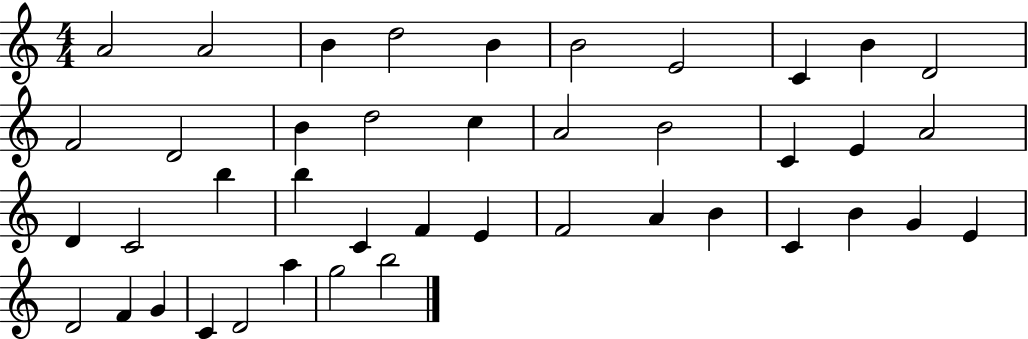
X:1
T:
M:4/4
L:1/8
K:C
A4 A4 | B2 d4 B2 | B4 E4 | C2 B2 D4 |
F4 D4 | B2 d4 c2 | A4 B4 | C2 E2 A4 |
D2 C4 b2 | b2 C2 F2 E2 | F4 A2 B2 | C2 B2 G2 E2 |
D4 F2 G2 | C2 D4 a2 | g4 b4 |]